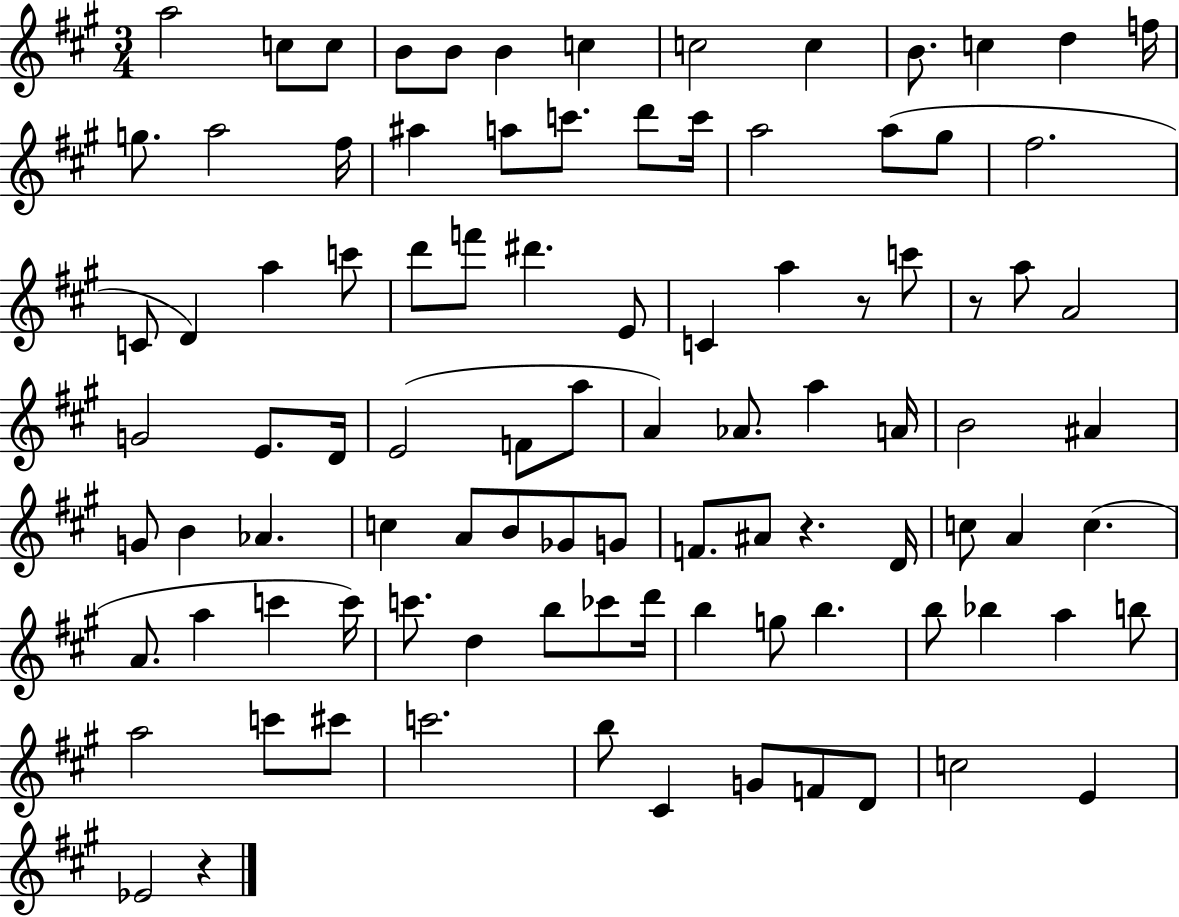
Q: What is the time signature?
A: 3/4